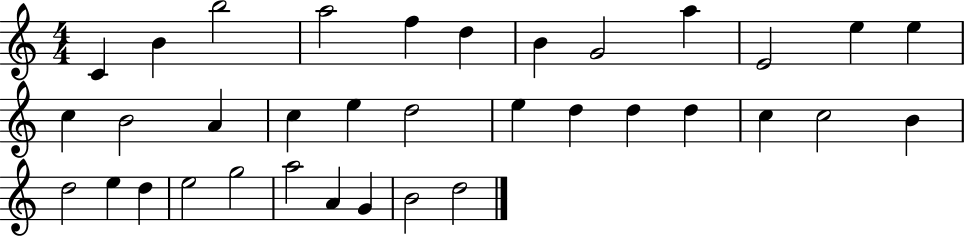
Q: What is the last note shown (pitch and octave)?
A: D5